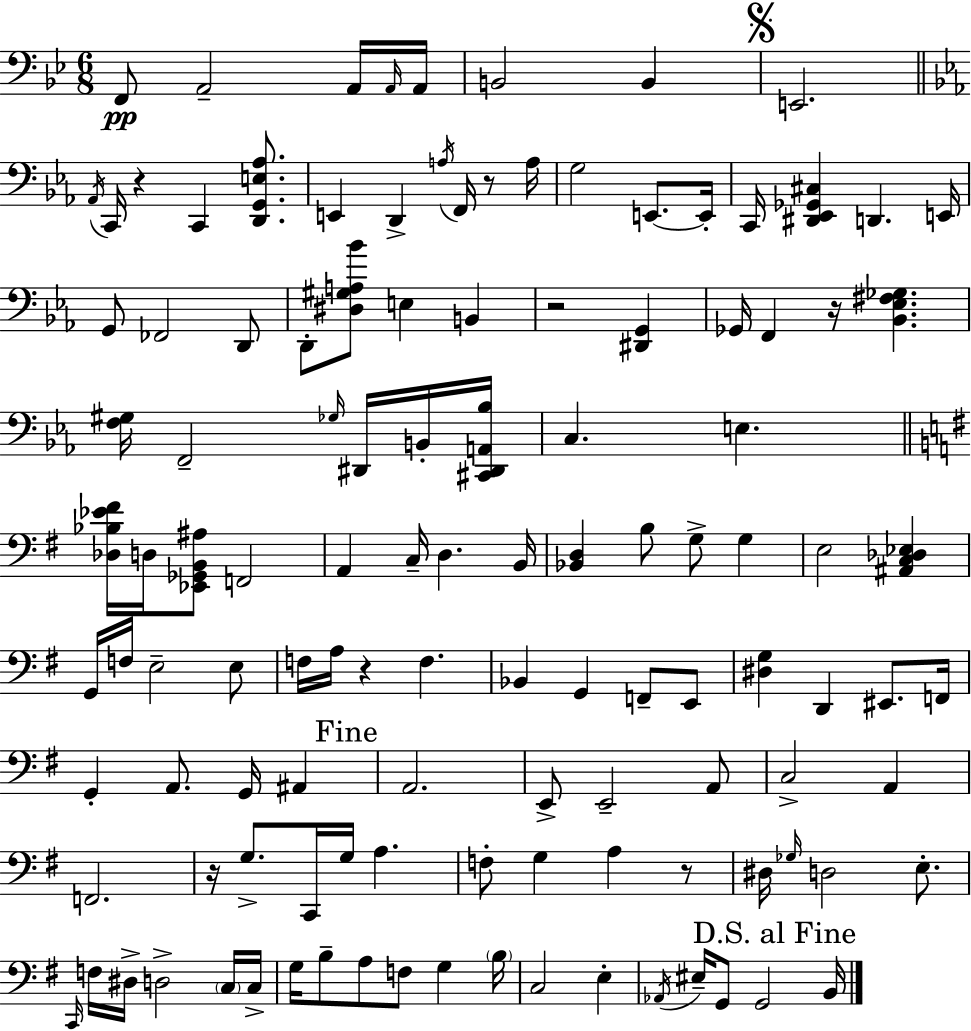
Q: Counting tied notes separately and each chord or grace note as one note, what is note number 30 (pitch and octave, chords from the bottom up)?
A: E3